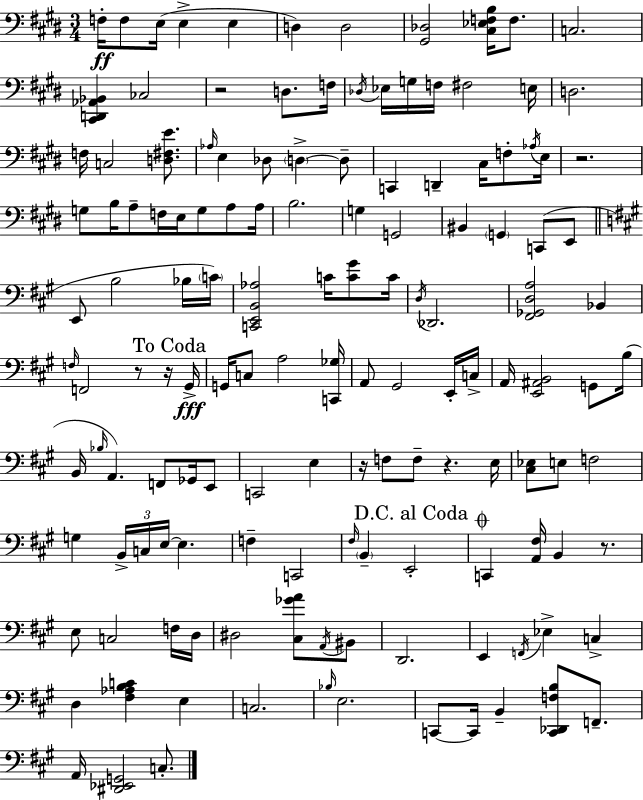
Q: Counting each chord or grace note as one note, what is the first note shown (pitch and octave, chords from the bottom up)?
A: F3